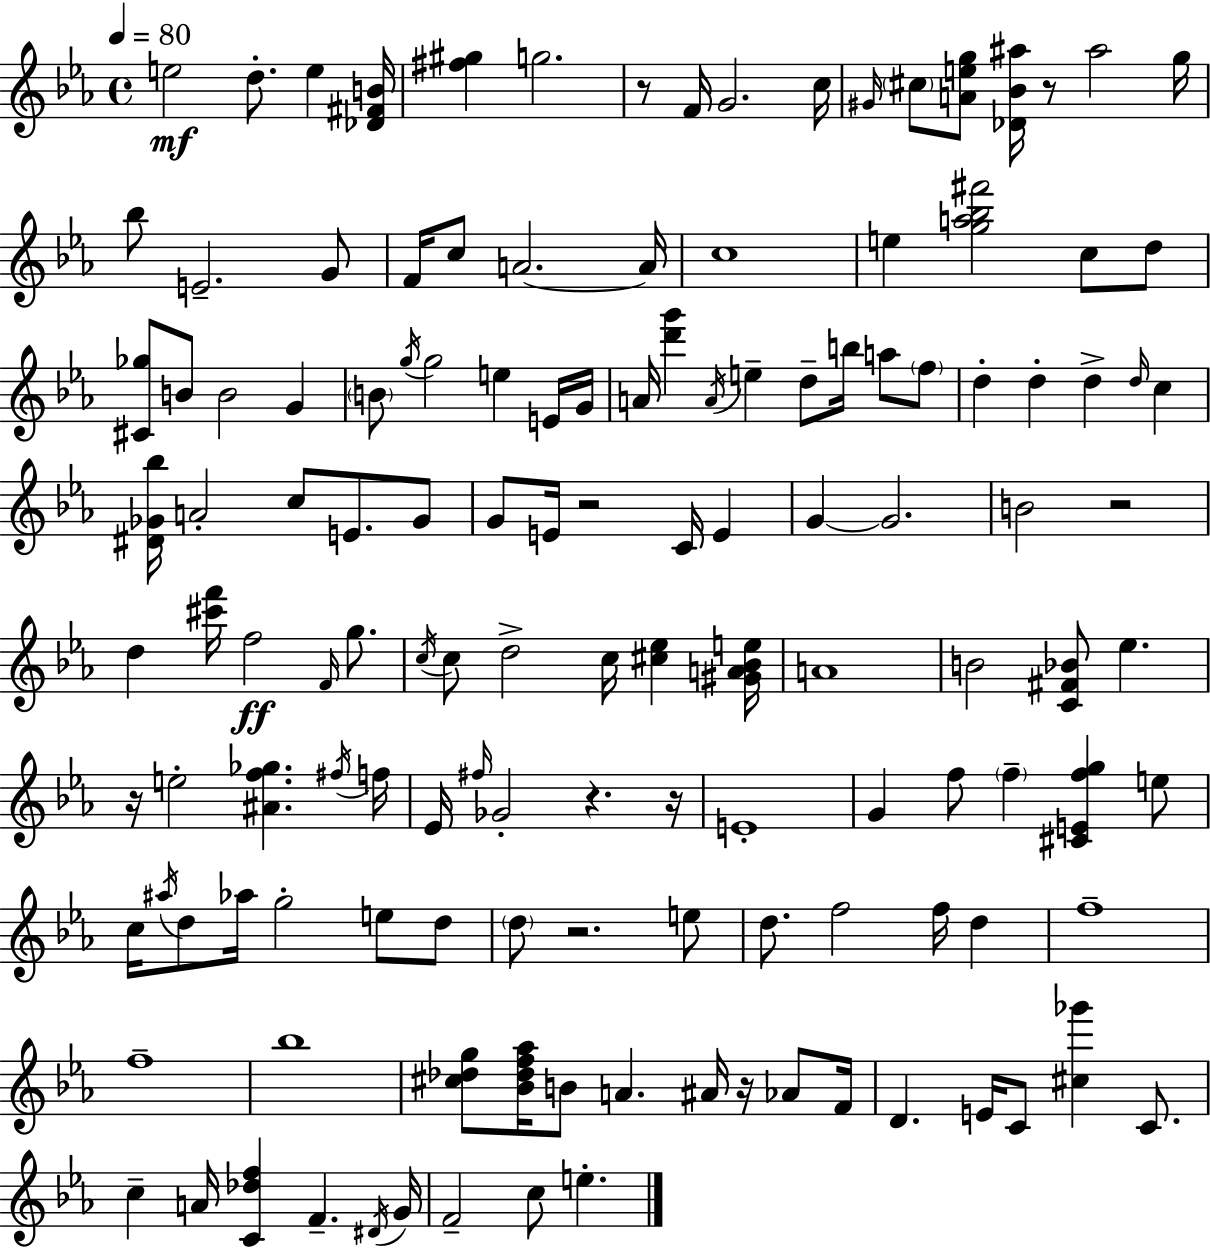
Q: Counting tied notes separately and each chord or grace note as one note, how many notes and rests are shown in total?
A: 136